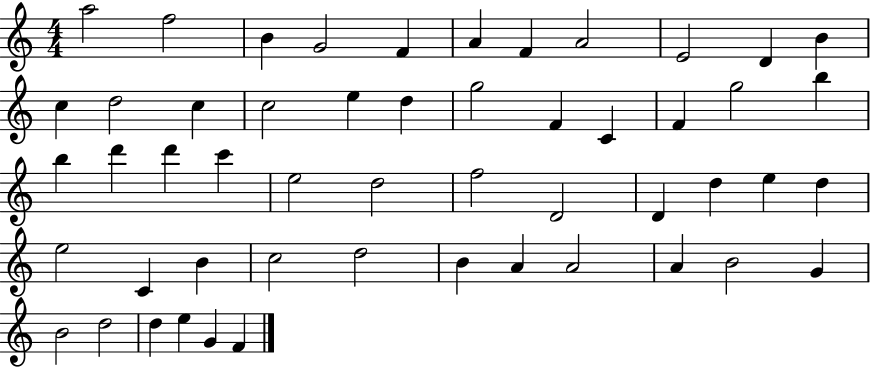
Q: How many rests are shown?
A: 0